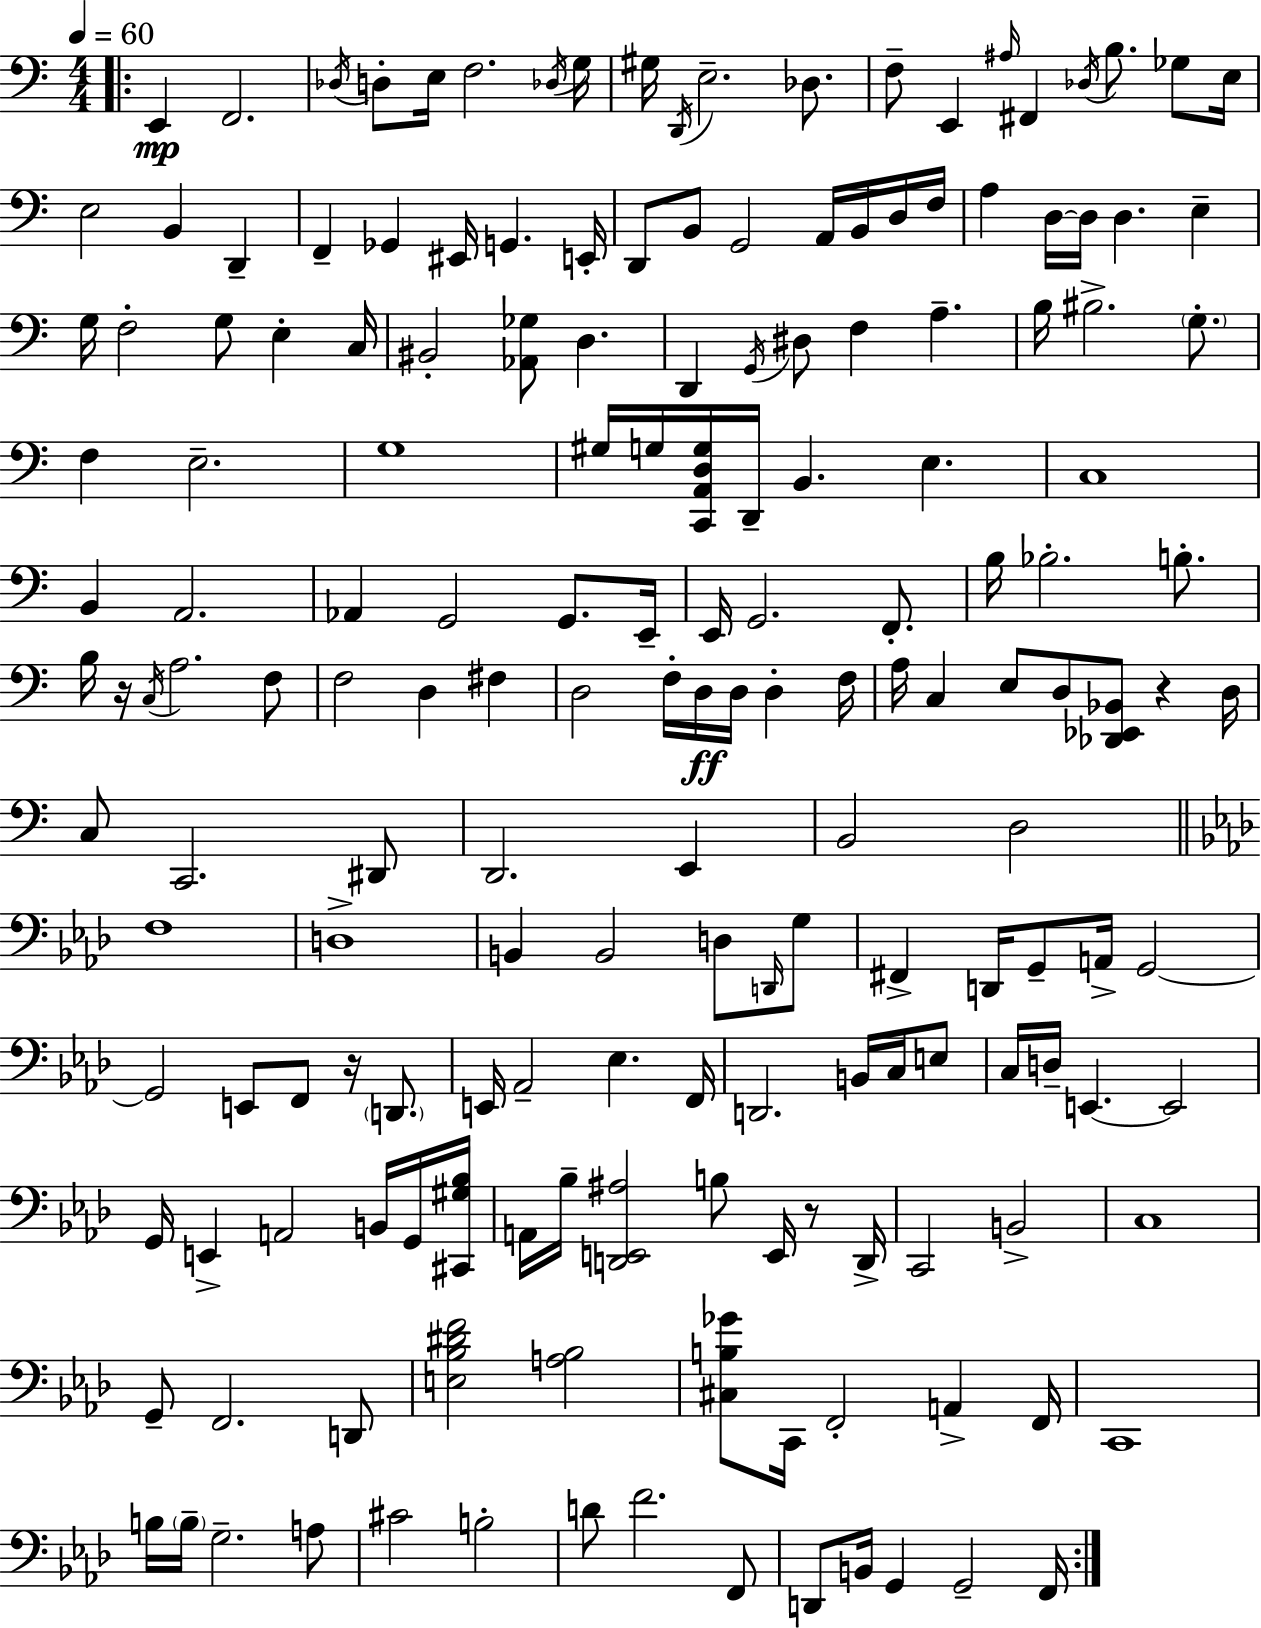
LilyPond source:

{
  \clef bass
  \numericTimeSignature
  \time 4/4
  \key c \major
  \tempo 4 = 60
  \repeat volta 2 { \bar ".|:" e,4\mp f,2. | \acciaccatura { des16 } d8-. e16 f2. \acciaccatura { des16 } g16 | gis16 \acciaccatura { d,16 } e2.-- des8. | f8-- e,4 \grace { ais16 } fis,4 \acciaccatura { des16 } b8. ges8 e16 | \break e2 b,4 d,4-- | f,4-- ges,4 eis,16 g,4. e,16-. | d,8 b,8 g,2 a,16 b,16 d16 f16 | a4 d16~ d16 d4. e4-- | \break g16 f2-. g8 e4-. c16 | bis,2-. <aes, ges>8 d4. | d,4 \acciaccatura { g,16 } dis8 f4 a4.-- | b16 bis2.-> \parenthesize g8.-. | \break f4 e2.-- | g1 | gis16 g16 <c, a, d g>16 d,16-- b,4. e4. | c1 | \break b,4 a,2. | aes,4 g,2 g,8. e,16-- | e,16 g,2. f,8.-. | b16 bes2.-. b8.-. | \break b16 r16 \acciaccatura { c16 } a2. f8 | f2 d4 fis4 | d2 f16-. d16\ff d16 d4-. f16 | a16 c4 e8 d8 <des, ees, bes,>8 r4 d16 | \break c8 c,2. dis,8 | d,2. e,4 | b,2 d2 | \bar "||" \break \key aes \major f1 | d1-> | b,4 b,2 d8 \grace { d,16 } g8 | fis,4-> d,16 g,8-- a,16-> g,2~ | \break g,2 e,8 f,8 r16 \parenthesize d,8. | e,16 aes,2-- ees4. f,16 | d,2. b,16 c16 e8 | c16 d16-- e,4.~ e,2 | \break g,16 e,4-> a,2 b,16 g,16 <cis, gis bes>16 | a,16 bes16-- <d, e, ais>2 b8 e,16 r8 d,16-> | c,2 b,2-> | c1 | \break g,8-- f,2. d,8 | <e bes dis' f'>2 <a bes>2 | <cis b ges'>8 c,16 f,2-. a,4-> f,16 | c,1 | \break b16 \parenthesize b16-- g2.-- a8 | cis'2 b2-. | d'8 f'2. f,8 | d,8 b,16 g,4 g,2-- f,16 | \break }
}